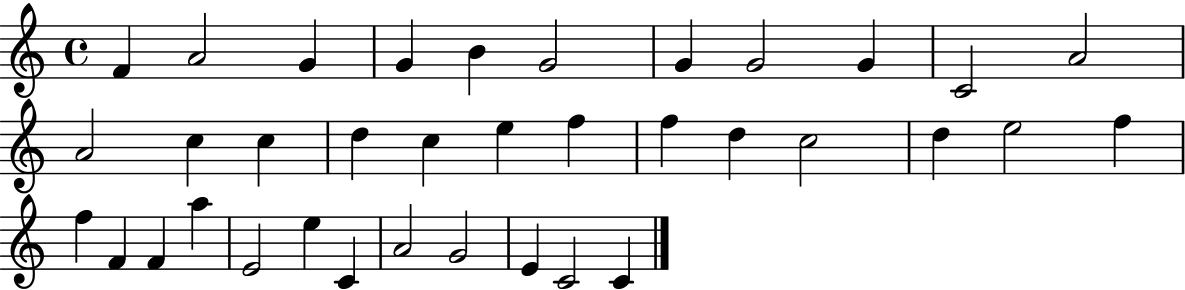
X:1
T:
M:C
L:1/8
K:C
F2 A4 G2 | G2 B2 G4 | G2 G4 G2 | C4 A4 |
A4 c2 c2 | d2 c2 e2 f2 | f2 d2 c4 | d2 e4 f2 |
f2 F2 F2 a2 | E4 e2 C2 | A4 G4 | E2 C4 C2 |]